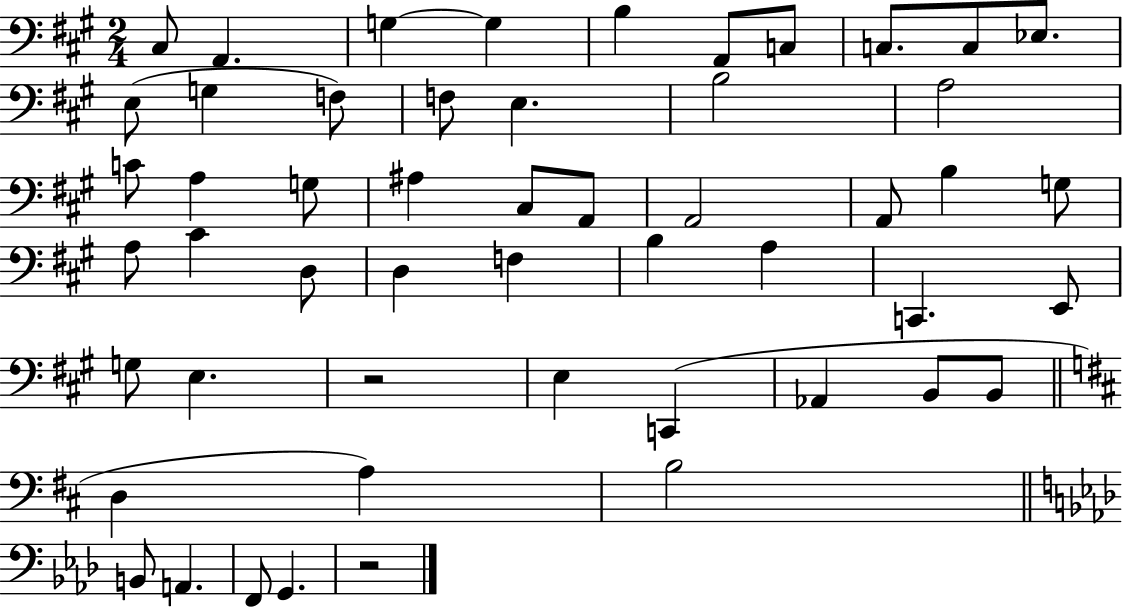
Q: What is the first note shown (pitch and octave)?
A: C#3